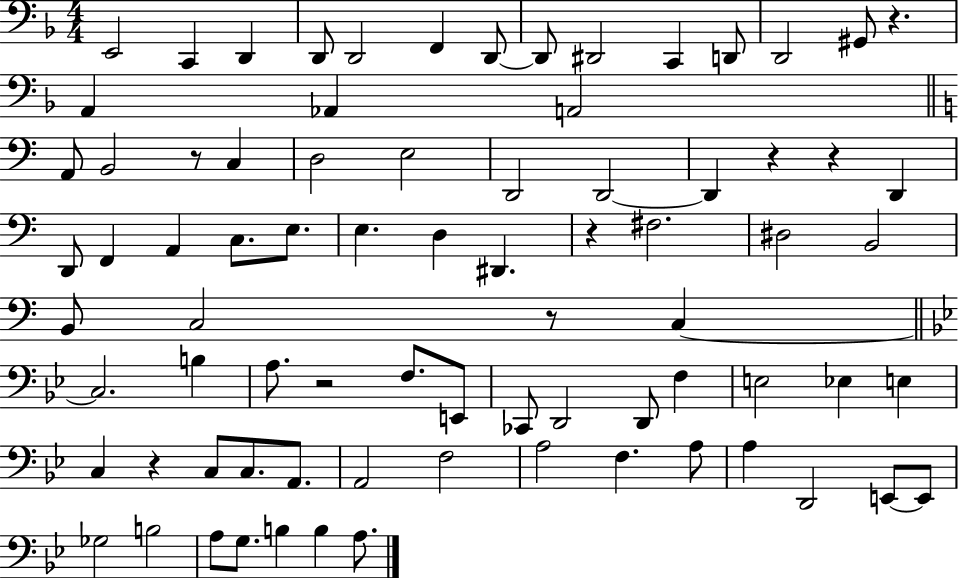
E2/h C2/q D2/q D2/e D2/h F2/q D2/e D2/e D#2/h C2/q D2/e D2/h G#2/e R/q. A2/q Ab2/q A2/h A2/e B2/h R/e C3/q D3/h E3/h D2/h D2/h D2/q R/q R/q D2/q D2/e F2/q A2/q C3/e. E3/e. E3/q. D3/q D#2/q. R/q F#3/h. D#3/h B2/h B2/e C3/h R/e C3/q C3/h. B3/q A3/e. R/h F3/e. E2/e Cb2/e D2/h D2/e F3/q E3/h Eb3/q E3/q C3/q R/q C3/e C3/e. A2/e. A2/h F3/h A3/h F3/q. A3/e A3/q D2/h E2/e E2/e Gb3/h B3/h A3/e G3/e. B3/q B3/q A3/e.